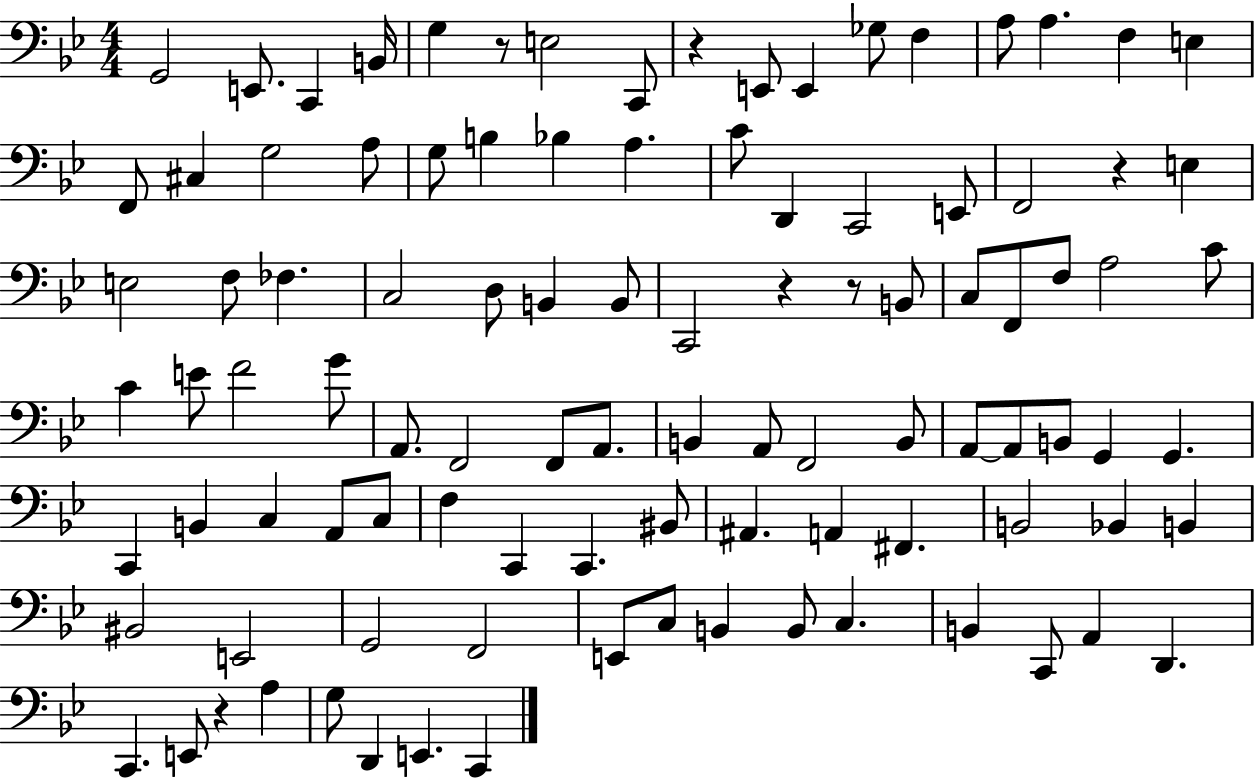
G2/h E2/e. C2/q B2/s G3/q R/e E3/h C2/e R/q E2/e E2/q Gb3/e F3/q A3/e A3/q. F3/q E3/q F2/e C#3/q G3/h A3/e G3/e B3/q Bb3/q A3/q. C4/e D2/q C2/h E2/e F2/h R/q E3/q E3/h F3/e Fb3/q. C3/h D3/e B2/q B2/e C2/h R/q R/e B2/e C3/e F2/e F3/e A3/h C4/e C4/q E4/e F4/h G4/e A2/e. F2/h F2/e A2/e. B2/q A2/e F2/h B2/e A2/e A2/e B2/e G2/q G2/q. C2/q B2/q C3/q A2/e C3/e F3/q C2/q C2/q. B#2/e A#2/q. A2/q F#2/q. B2/h Bb2/q B2/q B#2/h E2/h G2/h F2/h E2/e C3/e B2/q B2/e C3/q. B2/q C2/e A2/q D2/q. C2/q. E2/e R/q A3/q G3/e D2/q E2/q. C2/q